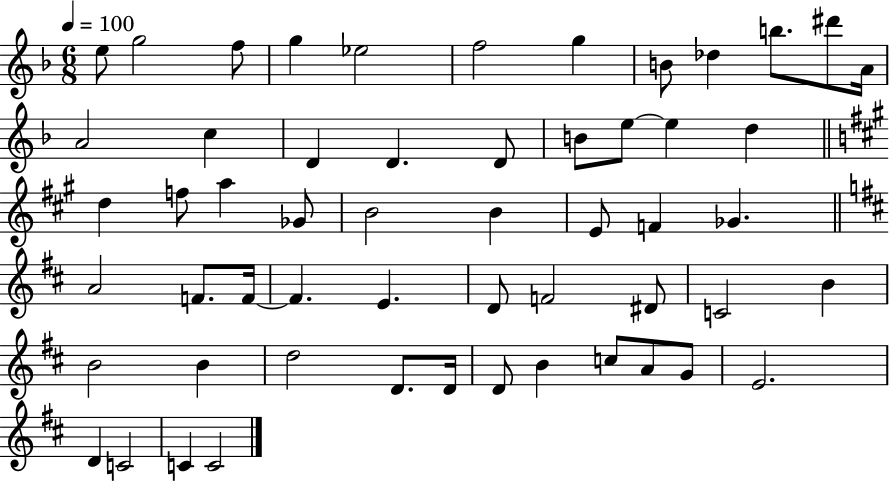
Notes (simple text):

E5/e G5/h F5/e G5/q Eb5/h F5/h G5/q B4/e Db5/q B5/e. D#6/e A4/s A4/h C5/q D4/q D4/q. D4/e B4/e E5/e E5/q D5/q D5/q F5/e A5/q Gb4/e B4/h B4/q E4/e F4/q Gb4/q. A4/h F4/e. F4/s F4/q. E4/q. D4/e F4/h D#4/e C4/h B4/q B4/h B4/q D5/h D4/e. D4/s D4/e B4/q C5/e A4/e G4/e E4/h. D4/q C4/h C4/q C4/h